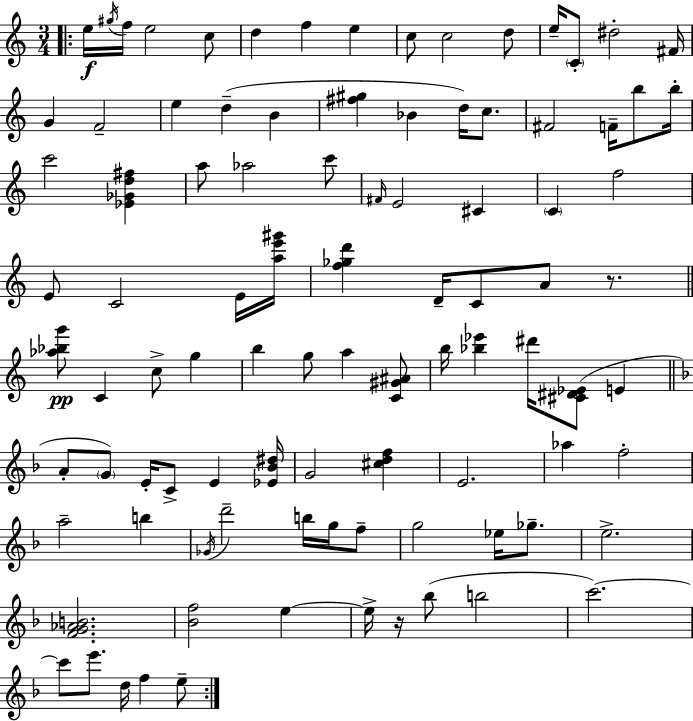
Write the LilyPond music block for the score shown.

{
  \clef treble
  \numericTimeSignature
  \time 3/4
  \key a \minor
  \repeat volta 2 { \bar ".|:" e''16\f \acciaccatura { gis''16 } f''16 e''2 c''8 | d''4 f''4 e''4 | c''8 c''2 d''8 | e''16-- \parenthesize c'8-. dis''2-. fis'16 | \break g'4 f'2-- | e''4 d''4--( b'4 | <fis'' gis''>4 bes'4 d''16) c''8. | fis'2 f'16-- b''8 b''16-. | \break c'''2 <ees' ges' d'' fis''>4 | a''8 aes''2 c'''8 | \grace { fis'16 } e'2 cis'4 | \parenthesize c'4 f''2 | \break e'8 c'2 e'16 <a'' e''' gis'''>16 | <f'' ges'' d'''>4 d'16-- c'8 a'8 r8. | \bar "||" \break \key c \major <aes'' bes'' g'''>8\pp c'4 c''8-> g''4 | b''4 g''8 a''4 <c' gis' ais'>8 | b''16 <bes'' ees'''>4 dis'''16 <cis' dis' ees'>8( e'4 | \bar "||" \break \key d \minor a'8-. \parenthesize g'8) e'16-. c'8-> e'4 <ees' bes' dis''>16 | g'2 <cis'' d'' f''>4 | e'2. | aes''4 f''2-. | \break a''2-- b''4 | \acciaccatura { ges'16 } d'''2-- b''16 g''16 f''8-- | g''2 ees''16 ges''8.-- | e''2.-> | \break <f' g' aes' b'>2. | <bes' f''>2 e''4~ | e''16-> r16 bes''8( b''2 | c'''2.~) | \break c'''8 e'''8. d''16 f''4 e''8-- | }
}